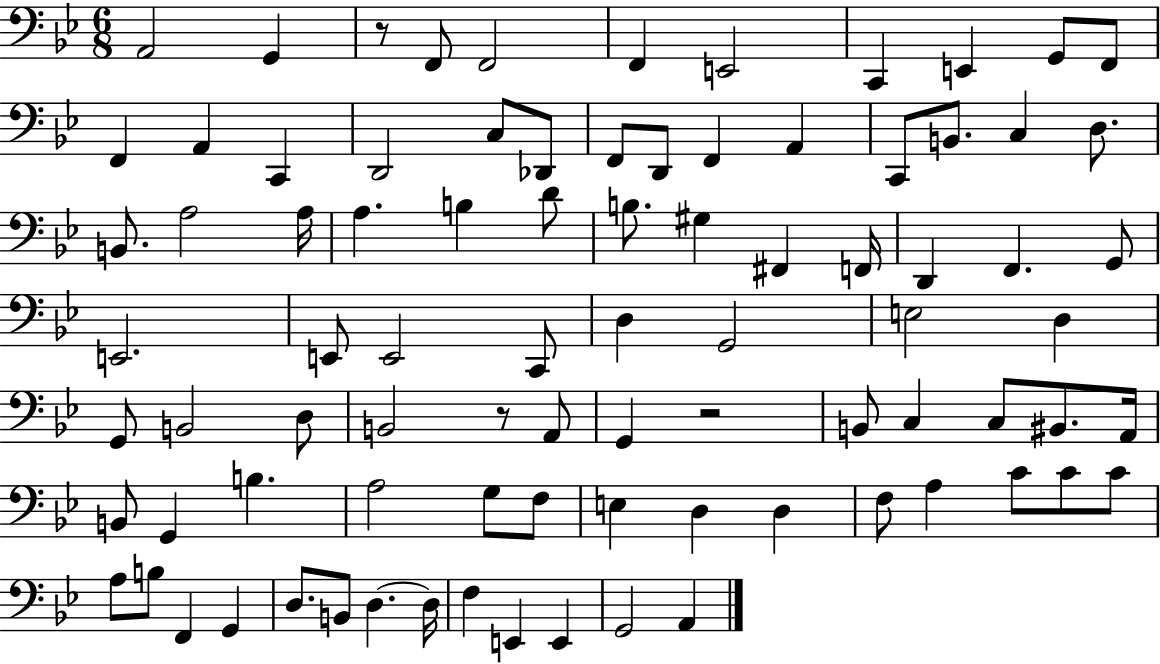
X:1
T:
M:6/8
L:1/8
K:Bb clef=bass
A,,4 G,,2 | z F,, F,,4 | F,,2 =E,,4 | C,,2 =E,,2 G,, F,, |
F,,2 A,,2 C,,2 | D,,4 C, _D,, | F,, D,, F,,2 A,,2 | C,, =B,,3/2 C,2 D,3/2 |
=B,,3/2 A,4 A,/2 | A,3 =B,2 D | =B,3/2 ^G,2 ^F,,2 =F,,/2 | D,,2 F,,3 G,, |
=E,,6 | =E,, =E,,4 C,, | D,2 G,,4 | =E,4 D,2 |
G,, =B,,4 D, | =B,,4 z A,, | G,,2 z4 | =B,, C,2 C, ^B,,3/2 A,,/2 |
=B,, G,,2 =B,3 | A,4 G, F, | =E,2 D,2 D,2 | F, A,2 C C C |
A, =B, F,,2 G,,2 | D,3/2 =B,, D,3- D,/2 | F,2 =E,,2 =E,,2 | G,,4 A,,2 |]